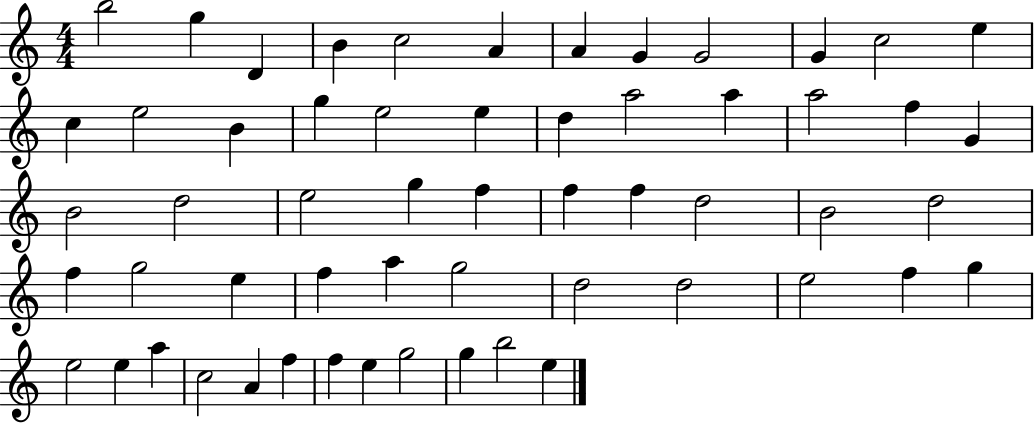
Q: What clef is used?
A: treble